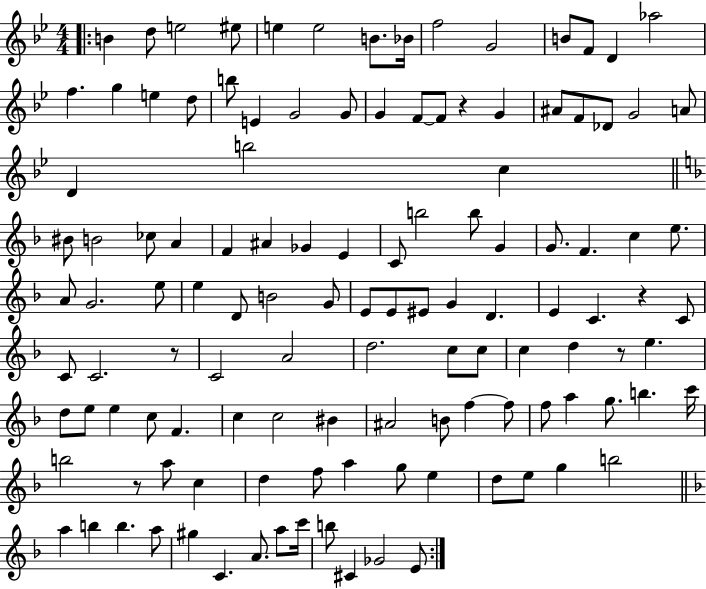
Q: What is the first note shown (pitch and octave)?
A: B4